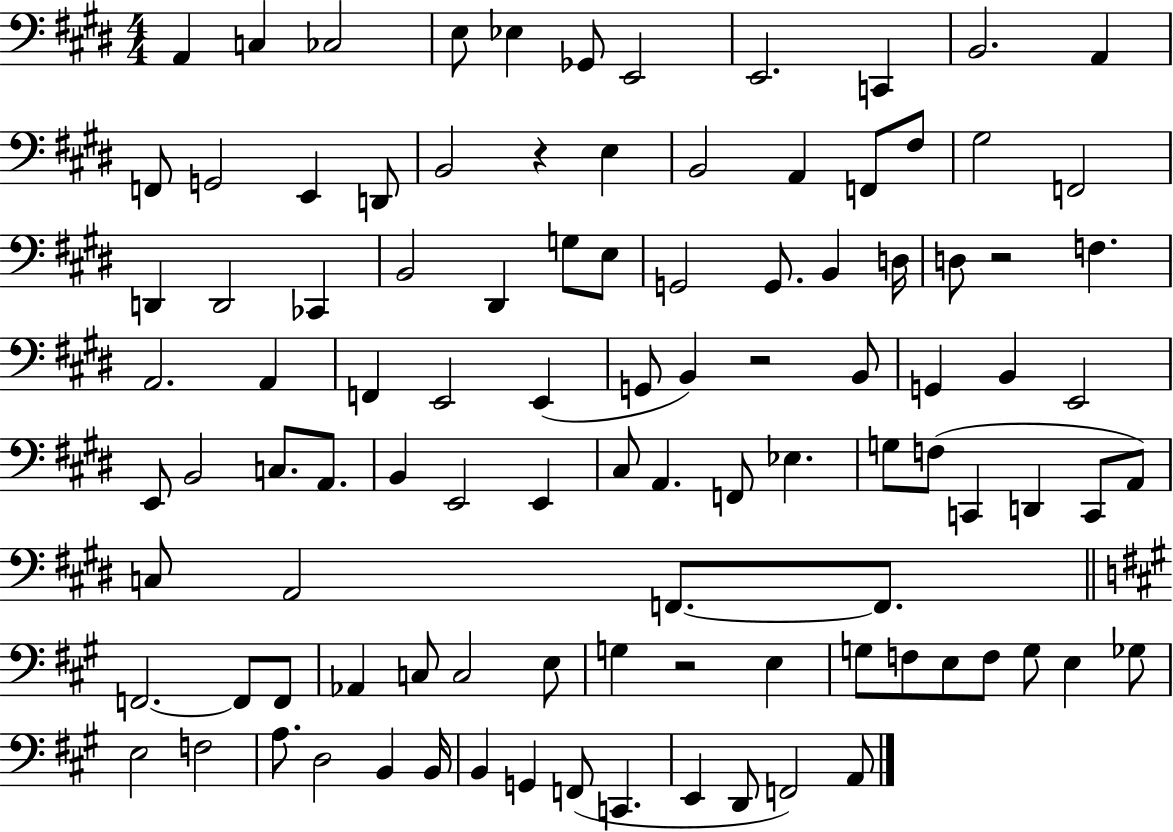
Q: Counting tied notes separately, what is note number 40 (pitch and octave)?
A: E2